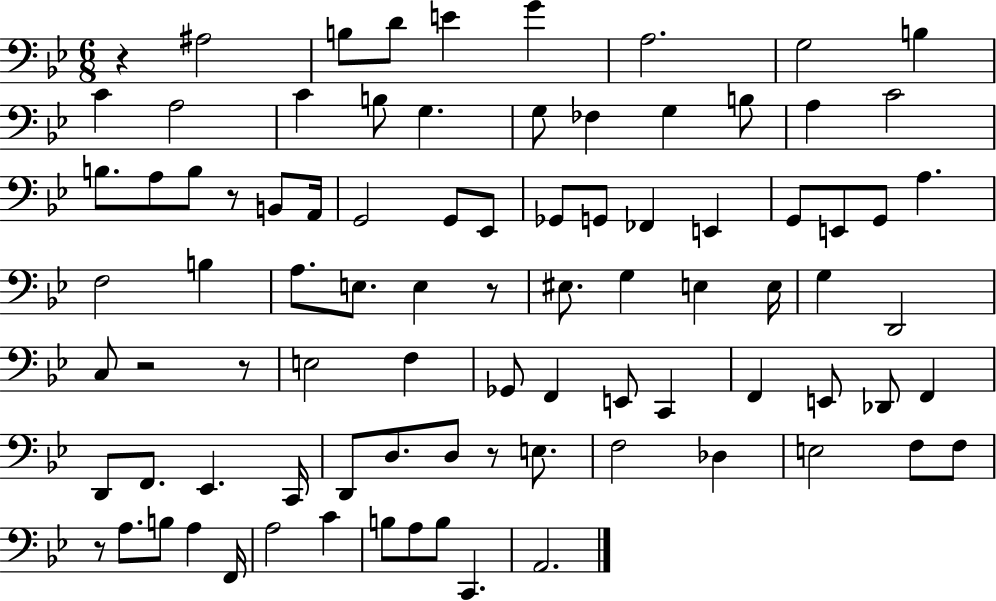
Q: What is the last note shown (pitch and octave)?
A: A2